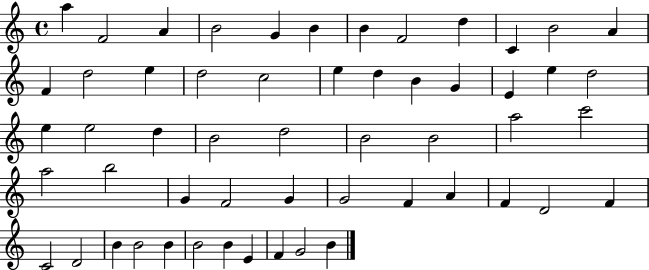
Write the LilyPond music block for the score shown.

{
  \clef treble
  \time 4/4
  \defaultTimeSignature
  \key c \major
  a''4 f'2 a'4 | b'2 g'4 b'4 | b'4 f'2 d''4 | c'4 b'2 a'4 | \break f'4 d''2 e''4 | d''2 c''2 | e''4 d''4 b'4 g'4 | e'4 e''4 d''2 | \break e''4 e''2 d''4 | b'2 d''2 | b'2 b'2 | a''2 c'''2 | \break a''2 b''2 | g'4 f'2 g'4 | g'2 f'4 a'4 | f'4 d'2 f'4 | \break c'2 d'2 | b'4 b'2 b'4 | b'2 b'4 e'4 | f'4 g'2 b'4 | \break \bar "|."
}